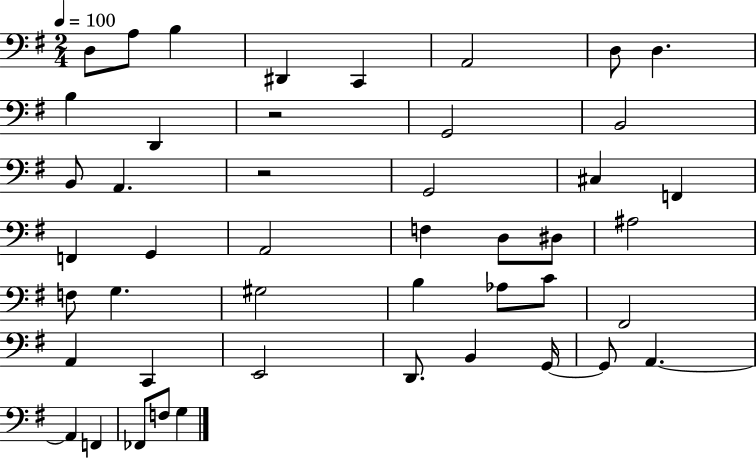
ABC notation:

X:1
T:
M:2/4
L:1/8
Q:1/4=100
K:G clef=bass
D, A, B,2 | ^D,,2 C,,2 | A,,4 | D, D,3 |
B,2 D,,2 | z4 | G,,4 | B,,4 |
B,, A,,3 | z4 | G,,4 | ^C,2 =F,,2 |
=F,,2 G,,2 | A,,4 | =F,2 D, ^D, | ^A,4 |
=F, G,3 | ^G,4 | B,2 _A, C | F,,4 |
A,,2 C,,2 | E,,4 | D,,3/2 B,,2 G,,/2- | G,, A,,3- |
A,,2 =F,,2 | _F,, =F, G,2 |]